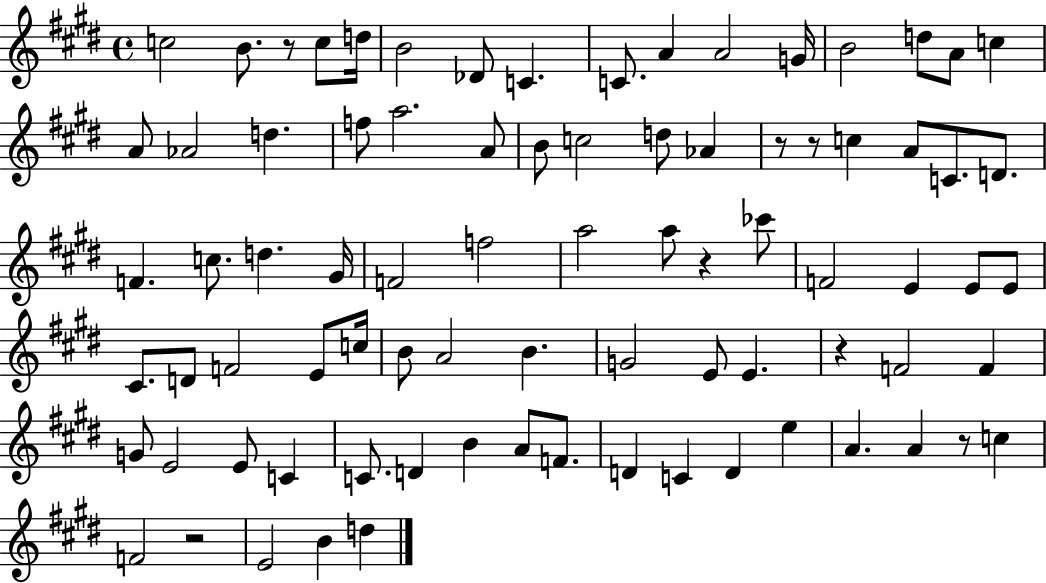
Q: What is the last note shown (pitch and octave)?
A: D5